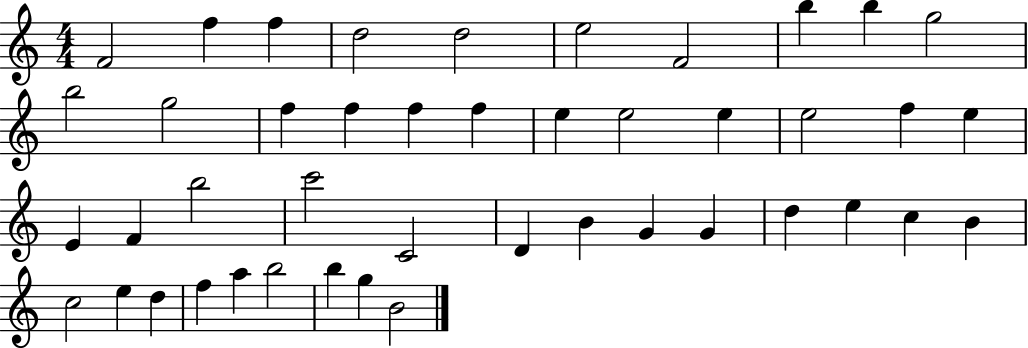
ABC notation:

X:1
T:
M:4/4
L:1/8
K:C
F4 f2 f2 | d4 d4 | e4 F4 | b2 b2 g4 |
b4 g4 | f2 f2 f2 f2 | e2 e4 e2 | e4 f2 e2 |
E2 F2 b4 | c'4 C4 | D2 B2 G2 G2 | d2 e2 c2 B2 |
c4 e2 d2 | f2 a2 b4 | b2 g2 B4 |]